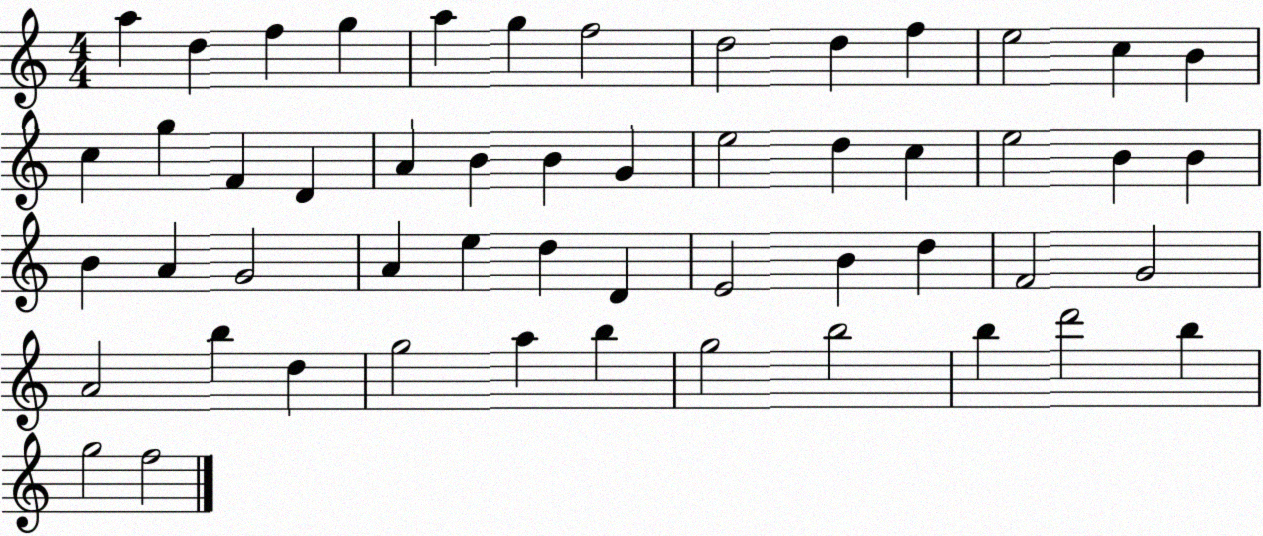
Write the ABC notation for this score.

X:1
T:
M:4/4
L:1/8
K:C
a2 d2 f2 g2 | a2 g2 f4 | d4 d2 f2 | e4 c2 B2 |
c2 g2 F2 D2 | A2 B2 B2 G2 | e4 d2 c2 | e4 B2 B2 |
B2 A2 G4 | A2 e2 d2 D2 | E4 B2 d2 | F4 G4 |
A4 b2 d2 | g4 a2 b2 | g4 b4 | b2 d'4 b2 |
g4 f4 |]